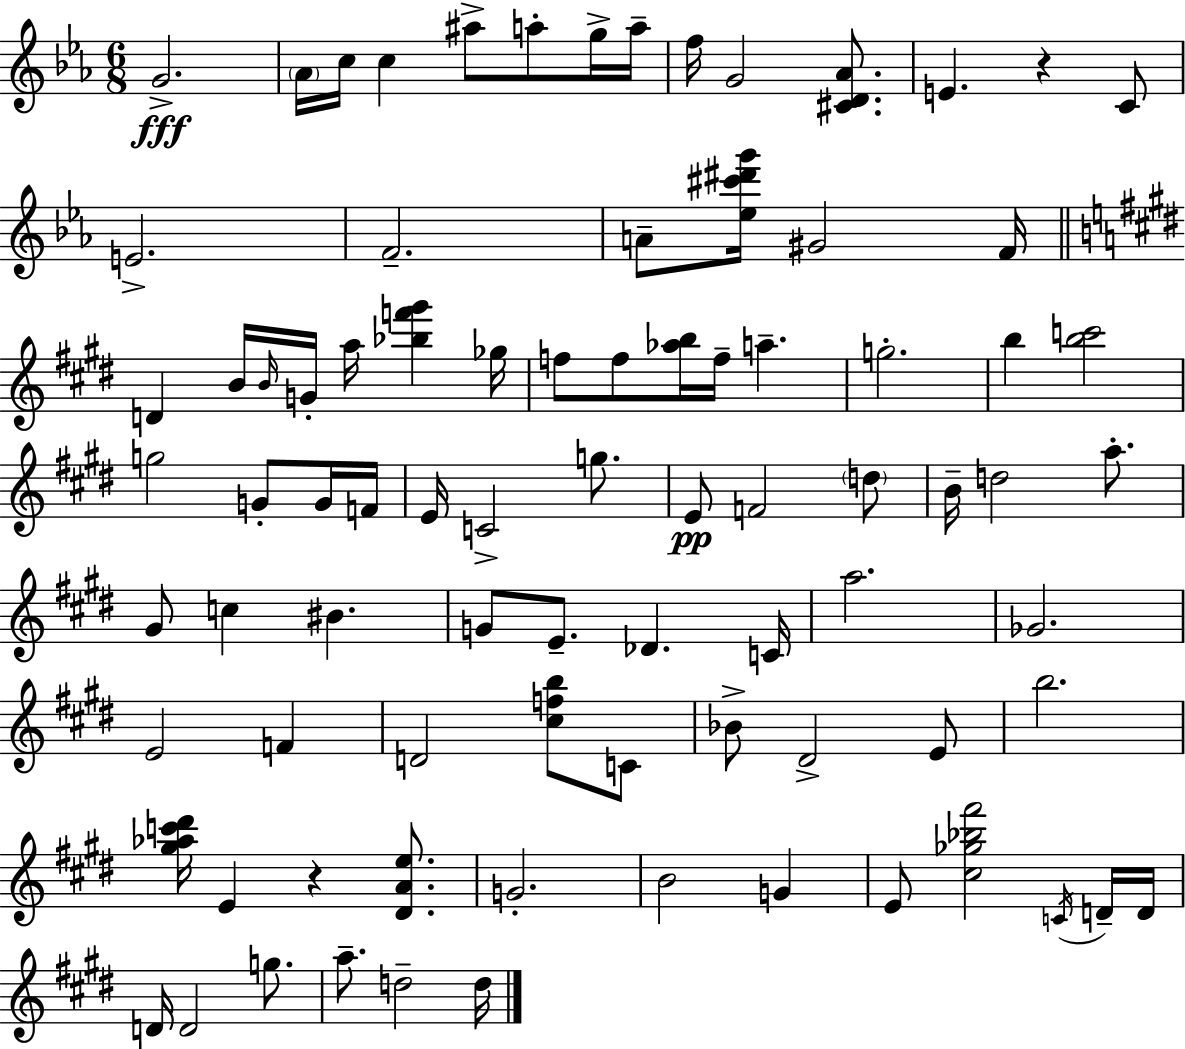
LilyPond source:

{
  \clef treble
  \numericTimeSignature
  \time 6/8
  \key c \minor
  g'2.->\fff | \parenthesize aes'16 c''16 c''4 ais''8-> a''8-. g''16-> a''16-- | f''16 g'2 <cis' d' aes'>8. | e'4. r4 c'8 | \break e'2.-> | f'2.-- | a'8-- <ees'' cis''' dis''' g'''>16 gis'2 f'16 | \bar "||" \break \key e \major d'4 b'16 \grace { b'16 } g'16-. a''16 <bes'' f''' gis'''>4 ges''16 | f''8 f''8 <aes'' b''>16 f''16-- a''4.-- | g''2.-. | b''4 <b'' c'''>2 | \break g''2 g'8-. g'16 f'16 | e'16 c'2-> g''8. | e'8\pp f'2 \parenthesize d''8 | b'16-- d''2 a''8.-. | \break gis'8 c''4 bis'4. | g'8 e'8.-- des'4. c'16 | a''2. | ges'2. | \break e'2 f'4 | d'2 <cis'' f'' b''>8 c'8 | bes'8-> dis'2-> e'8 | b''2. | \break <gis'' aes'' c''' dis'''>16 e'4 r4 <dis' a' e''>8. | g'2.-. | b'2 g'4 | e'8 <cis'' ges'' bes'' fis'''>2 \acciaccatura { c'16 } d'16-- d'16 | \break d'16 d'2 g''8. | a''8.-- d''2-- d''16 | \bar "|."
}